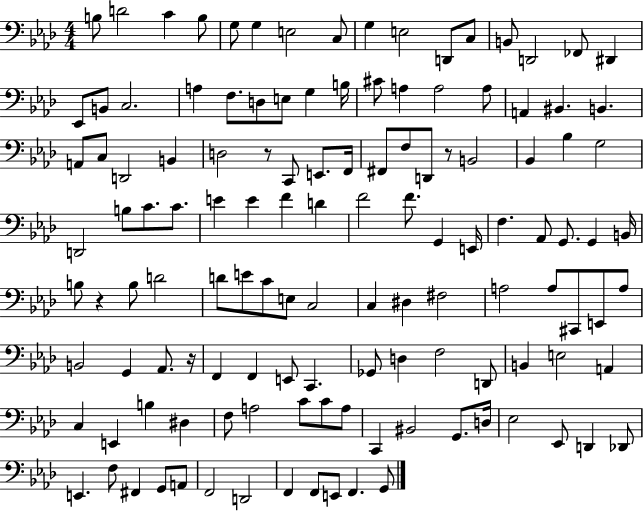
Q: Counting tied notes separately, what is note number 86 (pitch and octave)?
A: E2